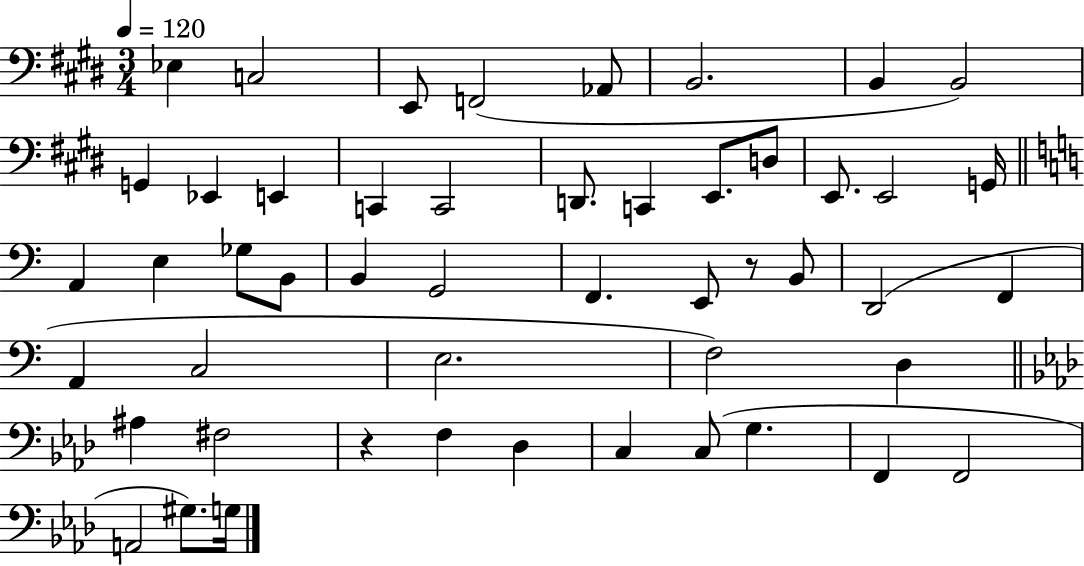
{
  \clef bass
  \numericTimeSignature
  \time 3/4
  \key e \major
  \tempo 4 = 120
  ees4 c2 | e,8 f,2( aes,8 | b,2. | b,4 b,2) | \break g,4 ees,4 e,4 | c,4 c,2 | d,8. c,4 e,8. d8 | e,8. e,2 g,16 | \break \bar "||" \break \key c \major a,4 e4 ges8 b,8 | b,4 g,2 | f,4. e,8 r8 b,8 | d,2( f,4 | \break a,4 c2 | e2. | f2) d4 | \bar "||" \break \key f \minor ais4 fis2 | r4 f4 des4 | c4 c8( g4. | f,4 f,2 | \break a,2 gis8.) g16 | \bar "|."
}